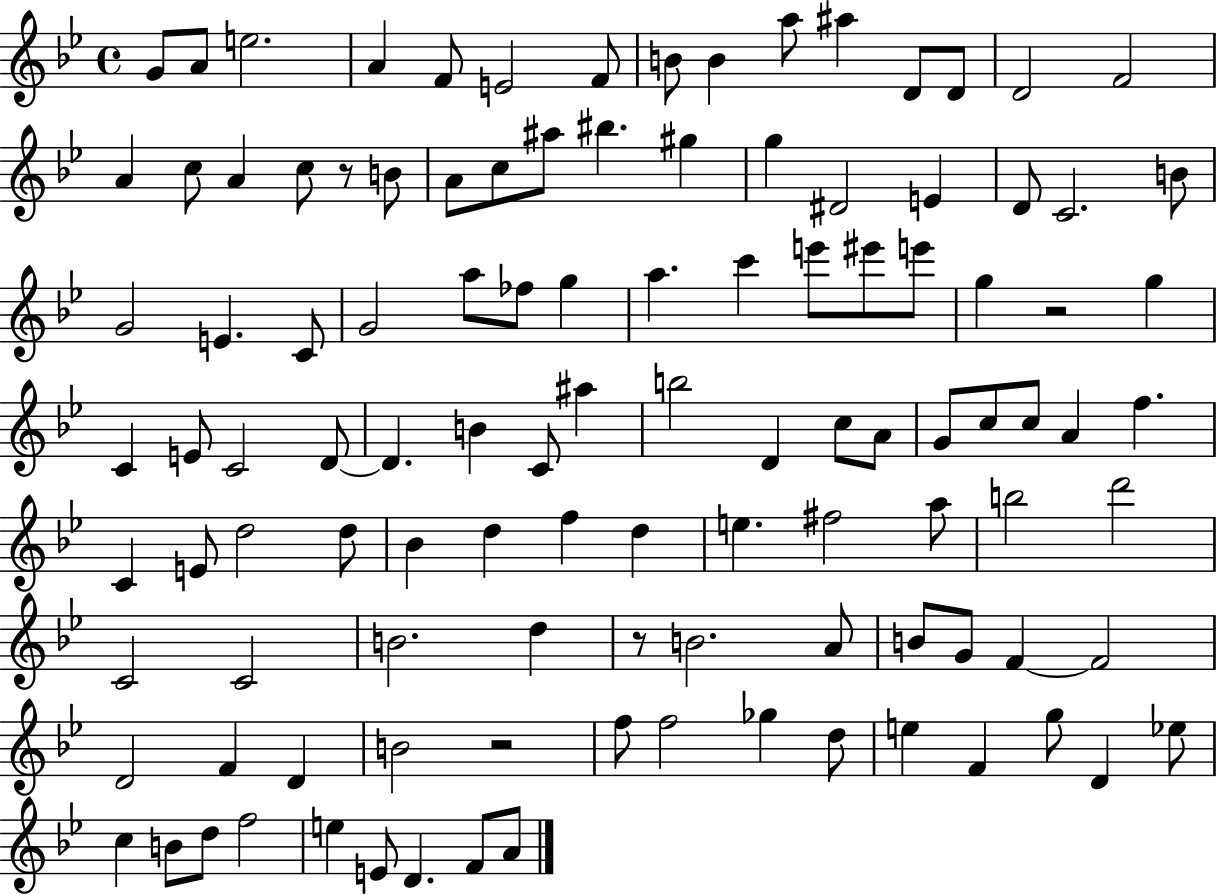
G4/e A4/e E5/h. A4/q F4/e E4/h F4/e B4/e B4/q A5/e A#5/q D4/e D4/e D4/h F4/h A4/q C5/e A4/q C5/e R/e B4/e A4/e C5/e A#5/e B#5/q. G#5/q G5/q D#4/h E4/q D4/e C4/h. B4/e G4/h E4/q. C4/e G4/h A5/e Fb5/e G5/q A5/q. C6/q E6/e E#6/e E6/e G5/q R/h G5/q C4/q E4/e C4/h D4/e D4/q. B4/q C4/e A#5/q B5/h D4/q C5/e A4/e G4/e C5/e C5/e A4/q F5/q. C4/q E4/e D5/h D5/e Bb4/q D5/q F5/q D5/q E5/q. F#5/h A5/e B5/h D6/h C4/h C4/h B4/h. D5/q R/e B4/h. A4/e B4/e G4/e F4/q F4/h D4/h F4/q D4/q B4/h R/h F5/e F5/h Gb5/q D5/e E5/q F4/q G5/e D4/q Eb5/e C5/q B4/e D5/e F5/h E5/q E4/e D4/q. F4/e A4/e